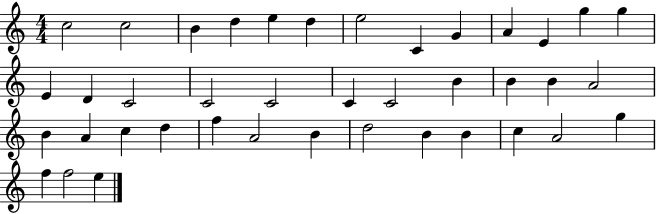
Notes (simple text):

C5/h C5/h B4/q D5/q E5/q D5/q E5/h C4/q G4/q A4/q E4/q G5/q G5/q E4/q D4/q C4/h C4/h C4/h C4/q C4/h B4/q B4/q B4/q A4/h B4/q A4/q C5/q D5/q F5/q A4/h B4/q D5/h B4/q B4/q C5/q A4/h G5/q F5/q F5/h E5/q